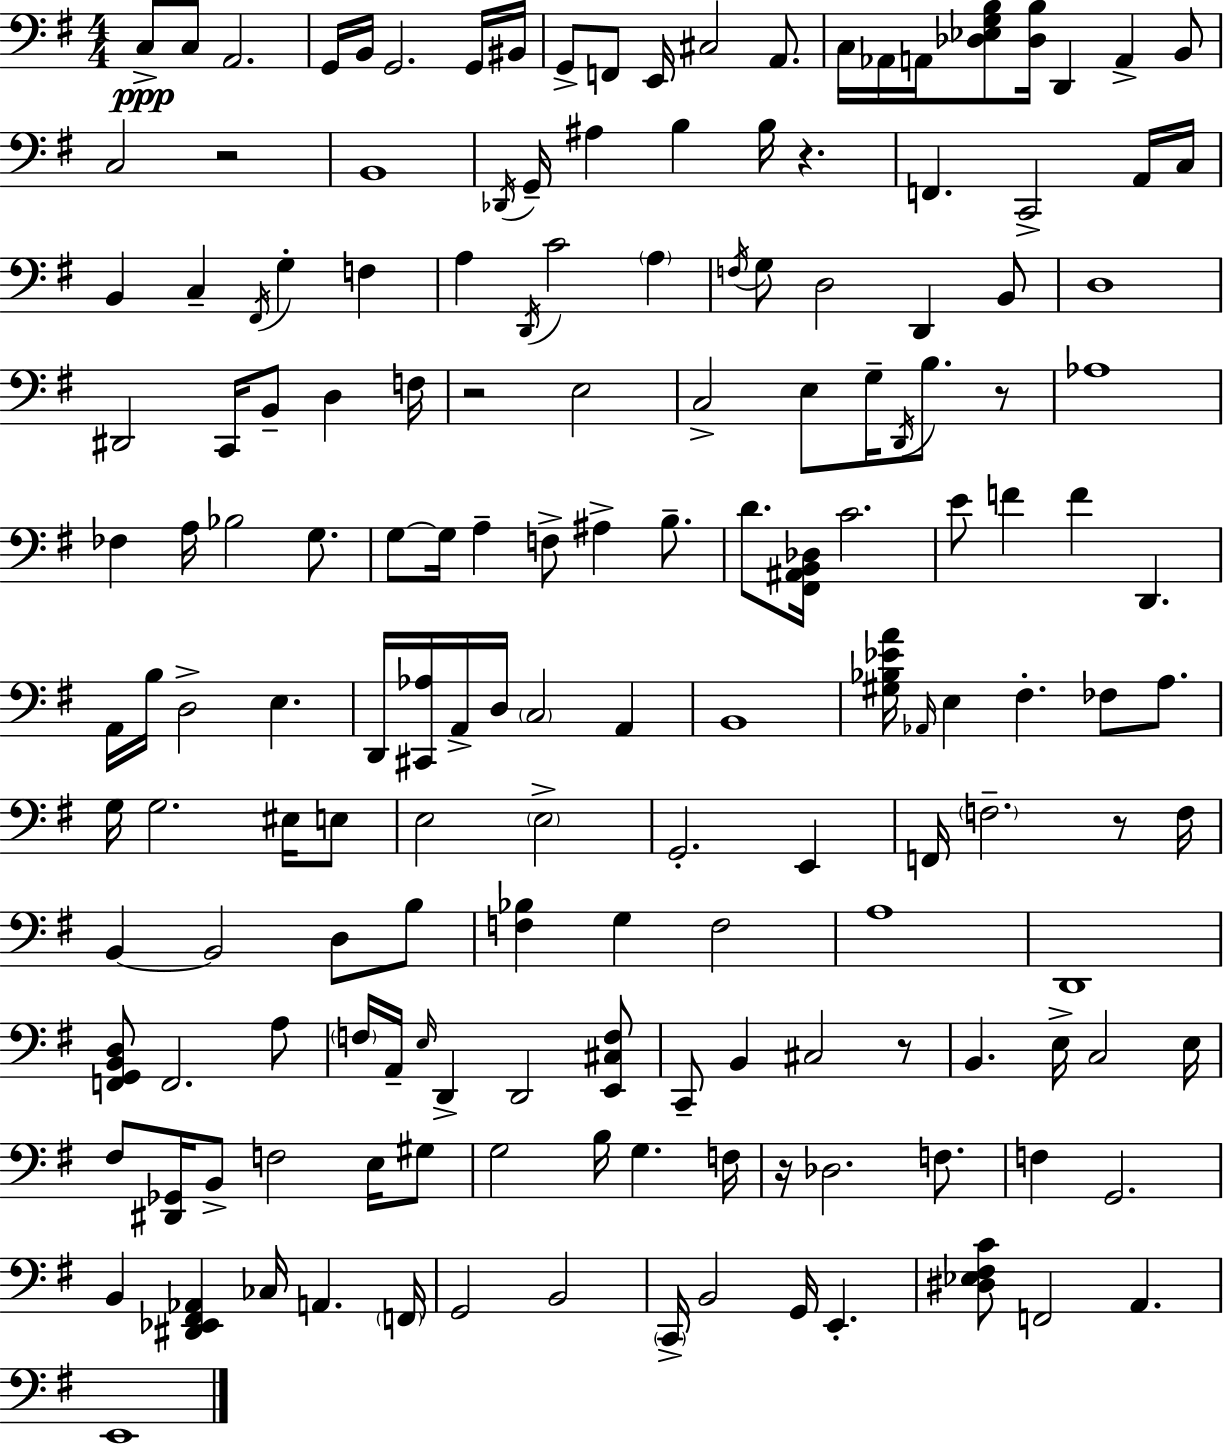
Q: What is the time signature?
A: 4/4